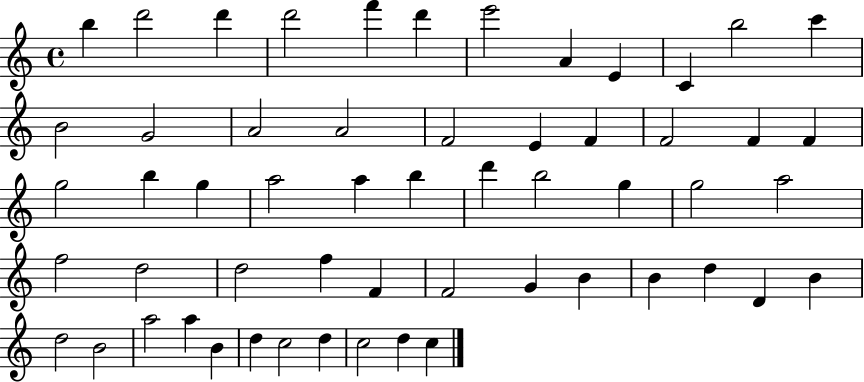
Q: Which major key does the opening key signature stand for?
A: C major